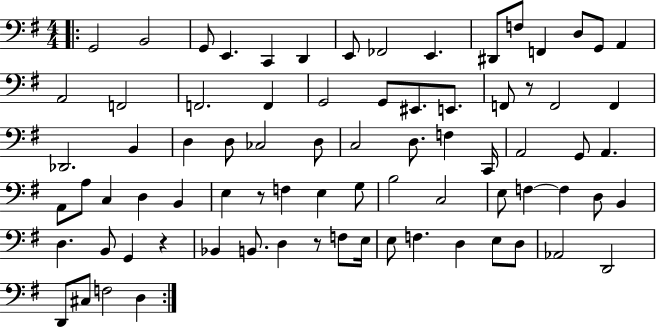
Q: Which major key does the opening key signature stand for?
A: G major